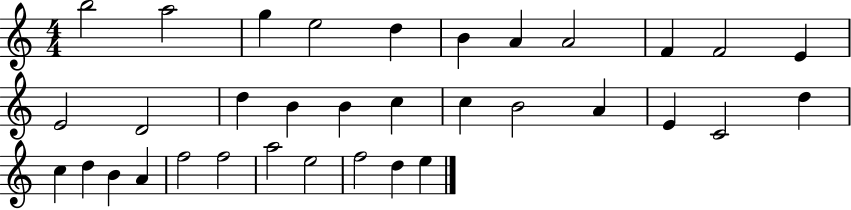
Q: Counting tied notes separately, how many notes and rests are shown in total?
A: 34